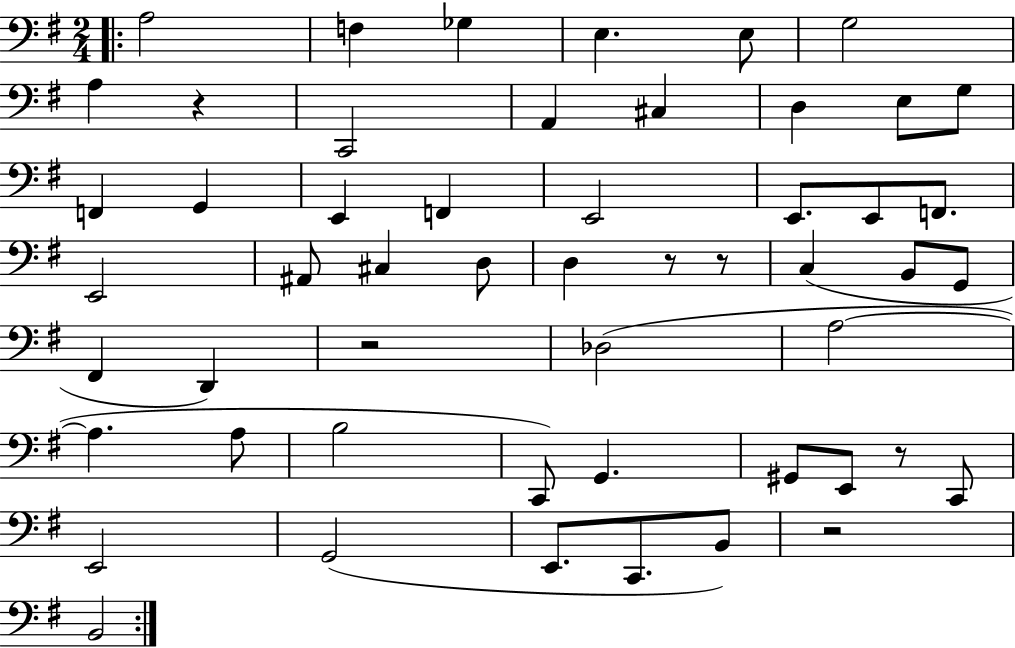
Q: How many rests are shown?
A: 6